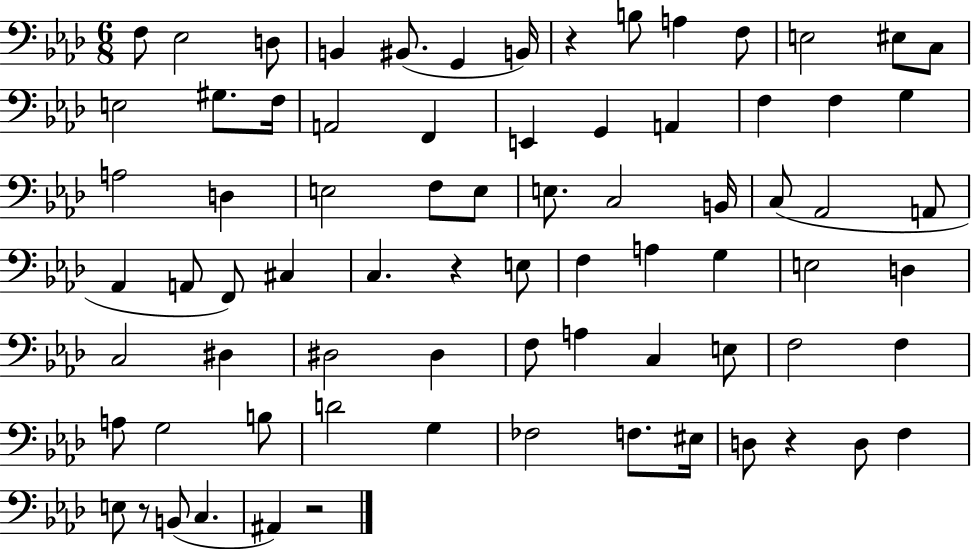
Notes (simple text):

F3/e Eb3/h D3/e B2/q B#2/e. G2/q B2/s R/q B3/e A3/q F3/e E3/h E#3/e C3/e E3/h G#3/e. F3/s A2/h F2/q E2/q G2/q A2/q F3/q F3/q G3/q A3/h D3/q E3/h F3/e E3/e E3/e. C3/h B2/s C3/e Ab2/h A2/e Ab2/q A2/e F2/e C#3/q C3/q. R/q E3/e F3/q A3/q G3/q E3/h D3/q C3/h D#3/q D#3/h D#3/q F3/e A3/q C3/q E3/e F3/h F3/q A3/e G3/h B3/e D4/h G3/q Fb3/h F3/e. E#3/s D3/e R/q D3/e F3/q E3/e R/e B2/e C3/q. A#2/q R/h